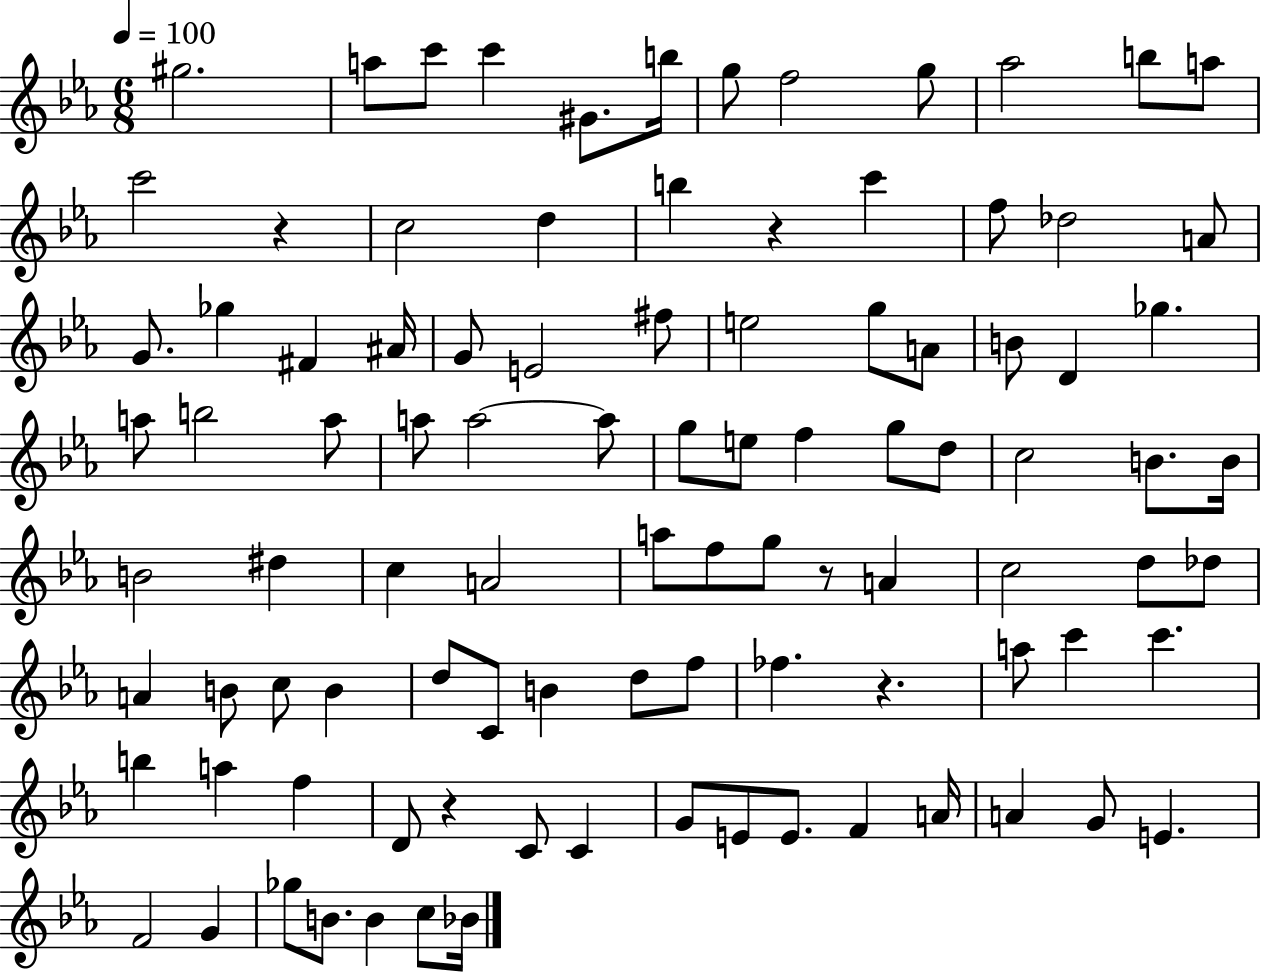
G#5/h. A5/e C6/e C6/q G#4/e. B5/s G5/e F5/h G5/e Ab5/h B5/e A5/e C6/h R/q C5/h D5/q B5/q R/q C6/q F5/e Db5/h A4/e G4/e. Gb5/q F#4/q A#4/s G4/e E4/h F#5/e E5/h G5/e A4/e B4/e D4/q Gb5/q. A5/e B5/h A5/e A5/e A5/h A5/e G5/e E5/e F5/q G5/e D5/e C5/h B4/e. B4/s B4/h D#5/q C5/q A4/h A5/e F5/e G5/e R/e A4/q C5/h D5/e Db5/e A4/q B4/e C5/e B4/q D5/e C4/e B4/q D5/e F5/e Fb5/q. R/q. A5/e C6/q C6/q. B5/q A5/q F5/q D4/e R/q C4/e C4/q G4/e E4/e E4/e. F4/q A4/s A4/q G4/e E4/q. F4/h G4/q Gb5/e B4/e. B4/q C5/e Bb4/s